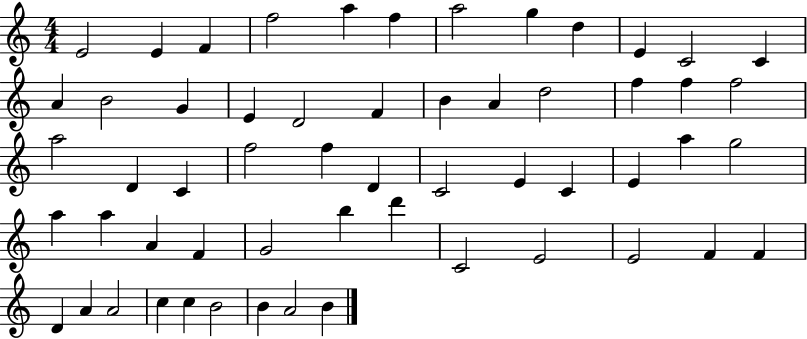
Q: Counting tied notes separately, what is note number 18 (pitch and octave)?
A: F4